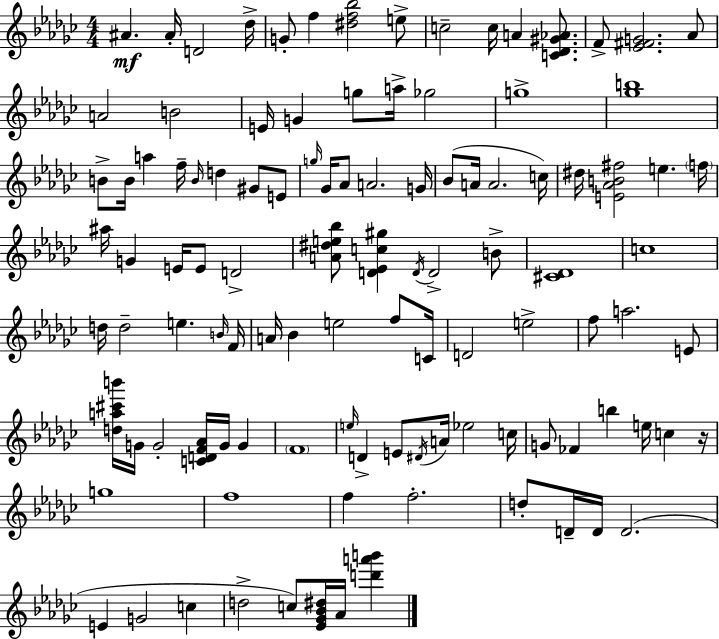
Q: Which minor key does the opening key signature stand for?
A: Eb minor